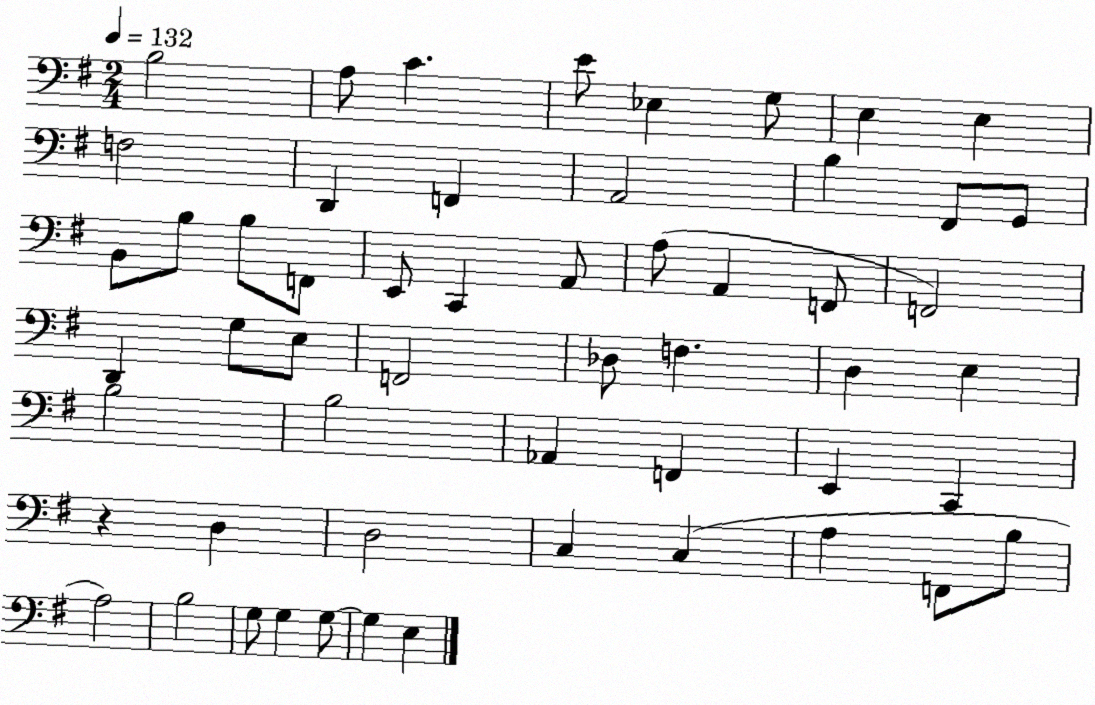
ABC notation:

X:1
T:
M:2/4
L:1/8
Q:1/4=132
K:G clef=bass
B,4 | A, C3 | E _E,2 G, | E,2 E,2 |
=F,4 | D,,2 =F,,2 | A,,4 | B,2 F,, G,, |
B,, B, B, =F,, | E,, C,,2 A,, | (A, A,,2 =F,, | =F,,4) |
D,,2 G, E, | =F,,4 | _D, =F,3 | D,2 E,2 |
B,4 | B,4 | _A,,2 =F,,2 | E,,2 C,,2 |
z2 D,2 | D,4 | C,2 (C,2 | A,2 =F,, B, |
A,4) | B,4 | G, G,2 G,- | G,2 E,2 |]